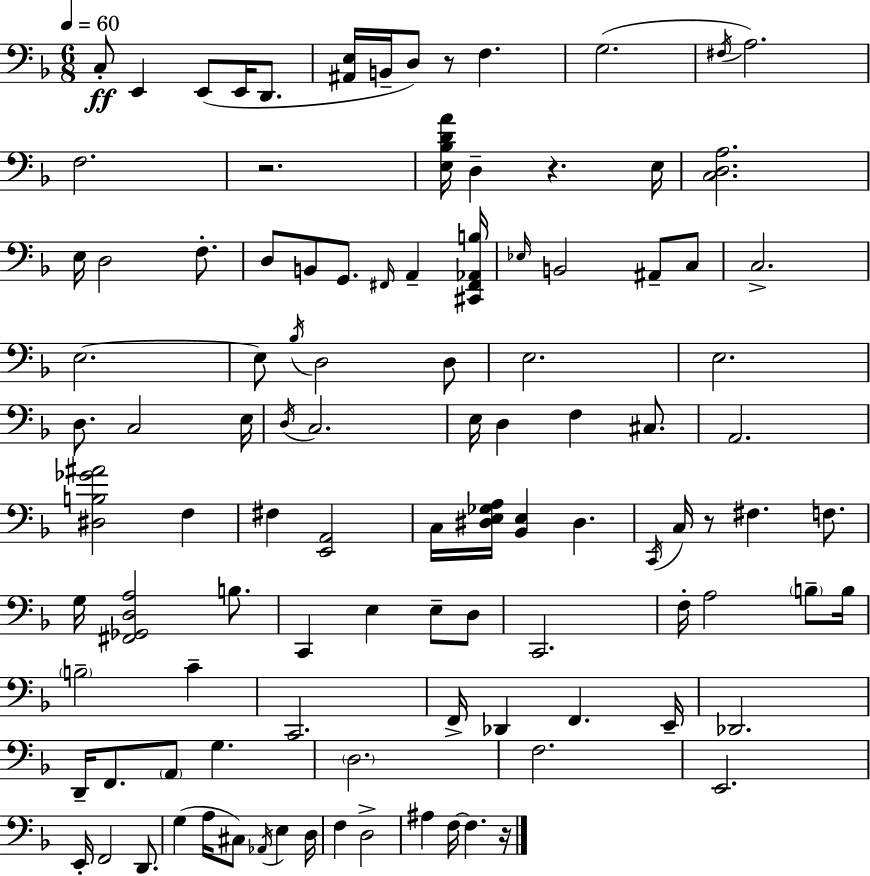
X:1
T:
M:6/8
L:1/8
Q:1/4=60
K:Dm clef=bass
!ff!.C, E,,2 (E,, E,,/2 D,,3/2 | [^A,,E,]/2 !tenuto!=B,,/2 D,) z F,3 | (G,6 | {/^F,/2} A,6) |
F,6 | z6 | [E,B,DA]/2 !tenuto!D,2 z3 E,/2 | [C,D,A,]6 |
E,/2 D,4 .F,3/2 | D, =B,, G,,3/2 {^F,,/2} !tenuto!A,,2 [^C,,^F,,_A,,=B,]/2 | {_E,/2} =B,,4 !tenuto!^A,, C, | !accent!C,6 |
E,6- | E, {/B,/2} D,4 D, | E,6 | E,6 |
D,3/2 C,4 E,/2 | {/D,/2} C,6 | E,/2 D,2 F,2 ^C,3/2 | A,,6 |
[^D,=B,_G^A]4 F,2 | ^F,2 [E,,A,,]4 | C,/2 [^D,E,_G,A,]/2 [B,,E,]2 ^D,3 | {/C,,/2} C,/2 z ^F,3 =F,3/2 |
G,/2 [^F,,_G,,D,A,]4 =B,3/2 | C,,2 E,2 !tenuto!E, D, | C,,6 | .F,/2 A,4 !tenuto!=B, =B,/2 |
!tenuto!=B,4 !tenuto!C2 | C,,6 | !accent!F,,/2 _D,,2 F,,3 !tenuto!E,,/2 | _D,,6 |
!tenuto!D,,/2 F,,3/2 A,, G,3 | D,6 | F,6 | E,,6 |
.E,,/2 F,,4 D,,3/2 | (G,2 A,/2 ^C,) {/_A,,/2} E,2 D,/2 | F,2 !accent!D,4 | ^A,2 F,/2- F,3 z/2 |]